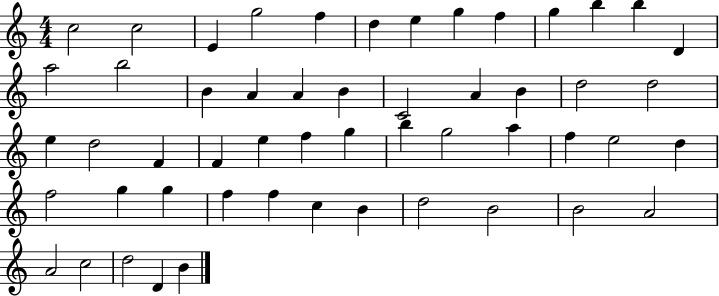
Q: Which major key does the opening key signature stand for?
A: C major